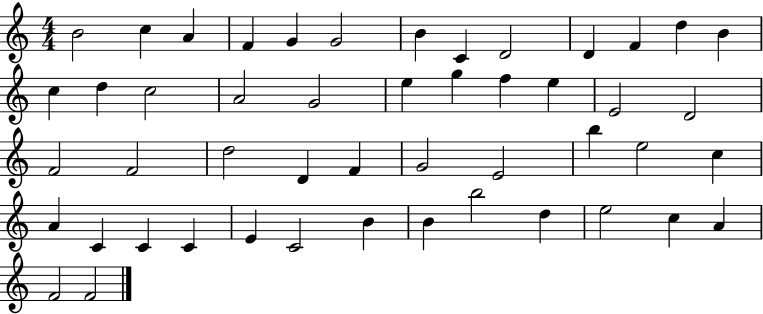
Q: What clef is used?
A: treble